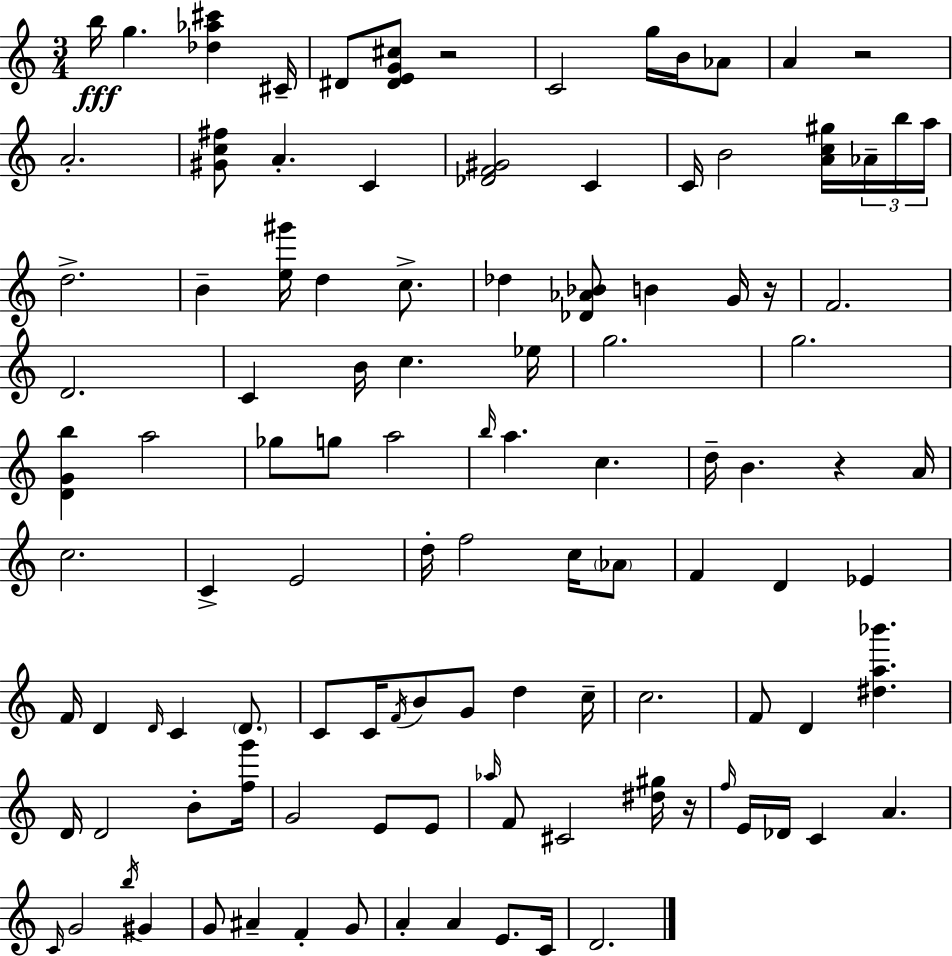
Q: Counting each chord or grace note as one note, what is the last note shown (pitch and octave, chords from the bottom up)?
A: D4